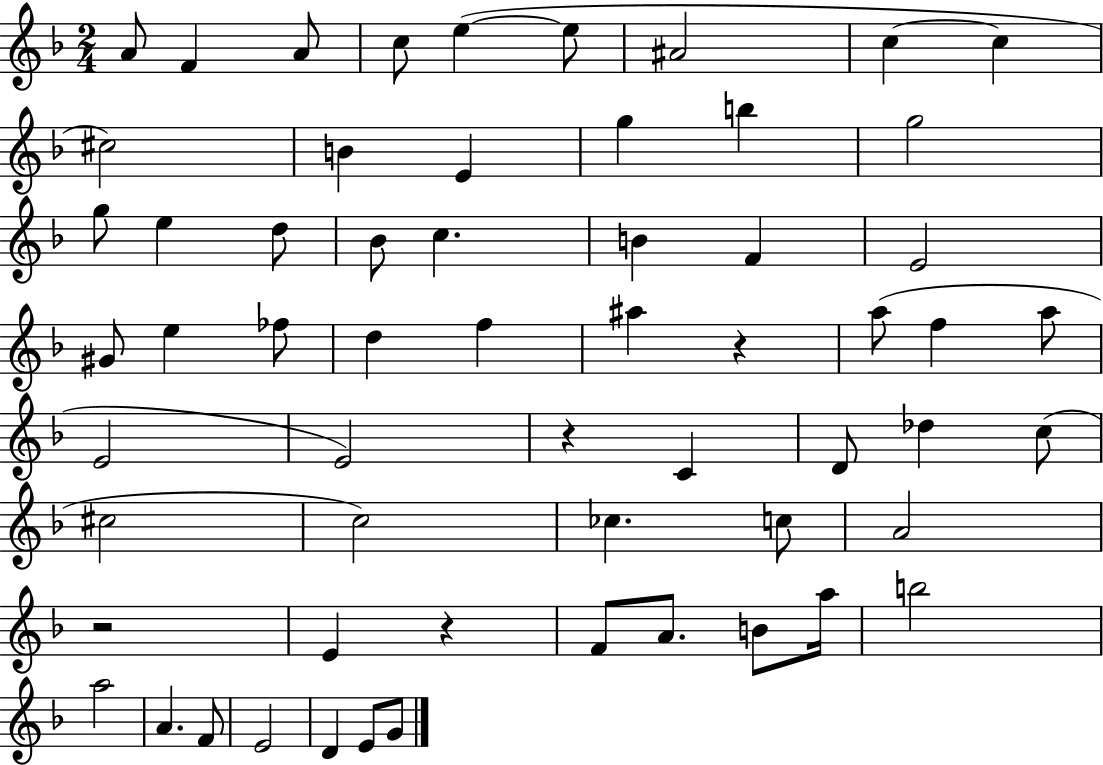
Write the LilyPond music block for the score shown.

{
  \clef treble
  \numericTimeSignature
  \time 2/4
  \key f \major
  a'8 f'4 a'8 | c''8 e''4~( e''8 | ais'2 | c''4~ c''4 | \break cis''2) | b'4 e'4 | g''4 b''4 | g''2 | \break g''8 e''4 d''8 | bes'8 c''4. | b'4 f'4 | e'2 | \break gis'8 e''4 fes''8 | d''4 f''4 | ais''4 r4 | a''8( f''4 a''8 | \break e'2 | e'2) | r4 c'4 | d'8 des''4 c''8( | \break cis''2 | c''2) | ces''4. c''8 | a'2 | \break r2 | e'4 r4 | f'8 a'8. b'8 a''16 | b''2 | \break a''2 | a'4. f'8 | e'2 | d'4 e'8 g'8 | \break \bar "|."
}